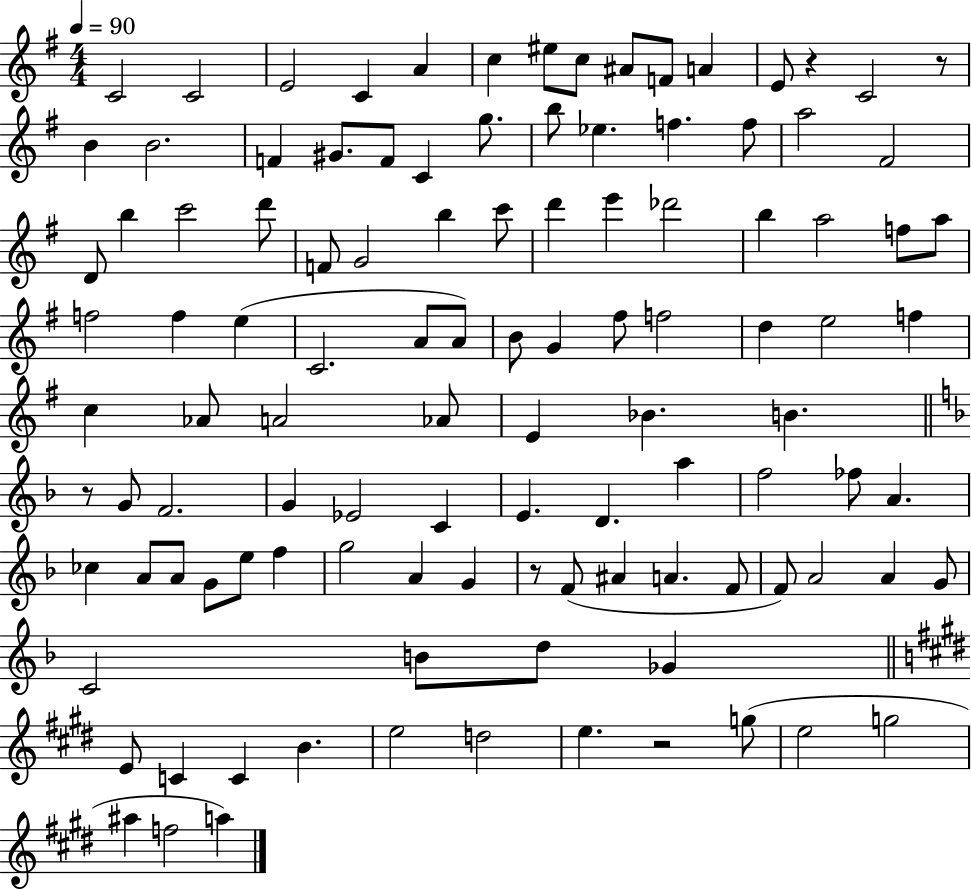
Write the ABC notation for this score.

X:1
T:
M:4/4
L:1/8
Q:1/4=90
K:G
C4 C4 | E4 C2 A2 | c2 ^e c ^A =F =A2 | E z2 C4 z |
B2 B6 | =F2 ^G3/2 =F C2 =g3/2 | b _e3 =f3 =f | a4 F4 |
D b2 c'4 d' | =F G4 b2 c' | d'2 e'2 _d'4 | b2 a4 =f a |
=f4 =f2 (e2 | C6 A A) | B G2 f =f4 | d2 e4 =f2 |
c2 _A =A4 _A | E2 _B3 =B3 ||
K:F
z G F6 | G2 _E4 C2 | E3 D3 a2 | f4 _f A3 |
_c2 A A G e f2 | g4 A2 G2 | z (F ^A2 =A3 F | F) A4 A2 G |
C4 =B d _G2 ||
K:E
E =C2 =C2 B3 | e4 =d4 | e3 z4 (=g | e4 =g4 |
^a2 =f4 =a2) |]